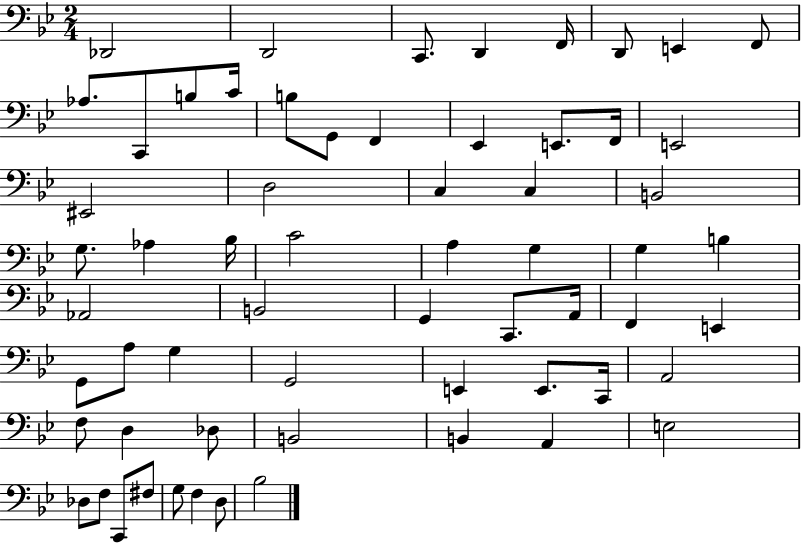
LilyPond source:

{
  \clef bass
  \numericTimeSignature
  \time 2/4
  \key bes \major
  des,2 | d,2 | c,8. d,4 f,16 | d,8 e,4 f,8 | \break aes8. c,8 b8 c'16 | b8 g,8 f,4 | ees,4 e,8. f,16 | e,2 | \break eis,2 | d2 | c4 c4 | b,2 | \break g8. aes4 bes16 | c'2 | a4 g4 | g4 b4 | \break aes,2 | b,2 | g,4 c,8. a,16 | f,4 e,4 | \break g,8 a8 g4 | g,2 | e,4 e,8. c,16 | a,2 | \break f8 d4 des8 | b,2 | b,4 a,4 | e2 | \break des8 f8 c,8 fis8 | g8 f4 d8 | bes2 | \bar "|."
}